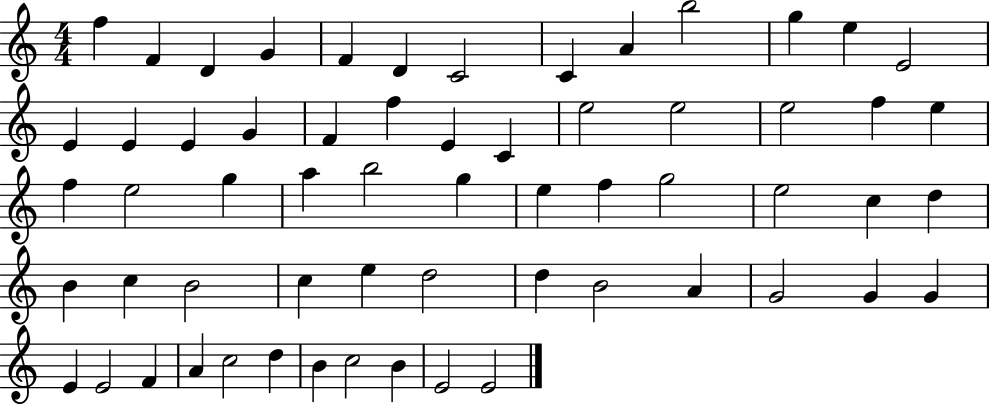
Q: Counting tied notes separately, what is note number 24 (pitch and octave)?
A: E5